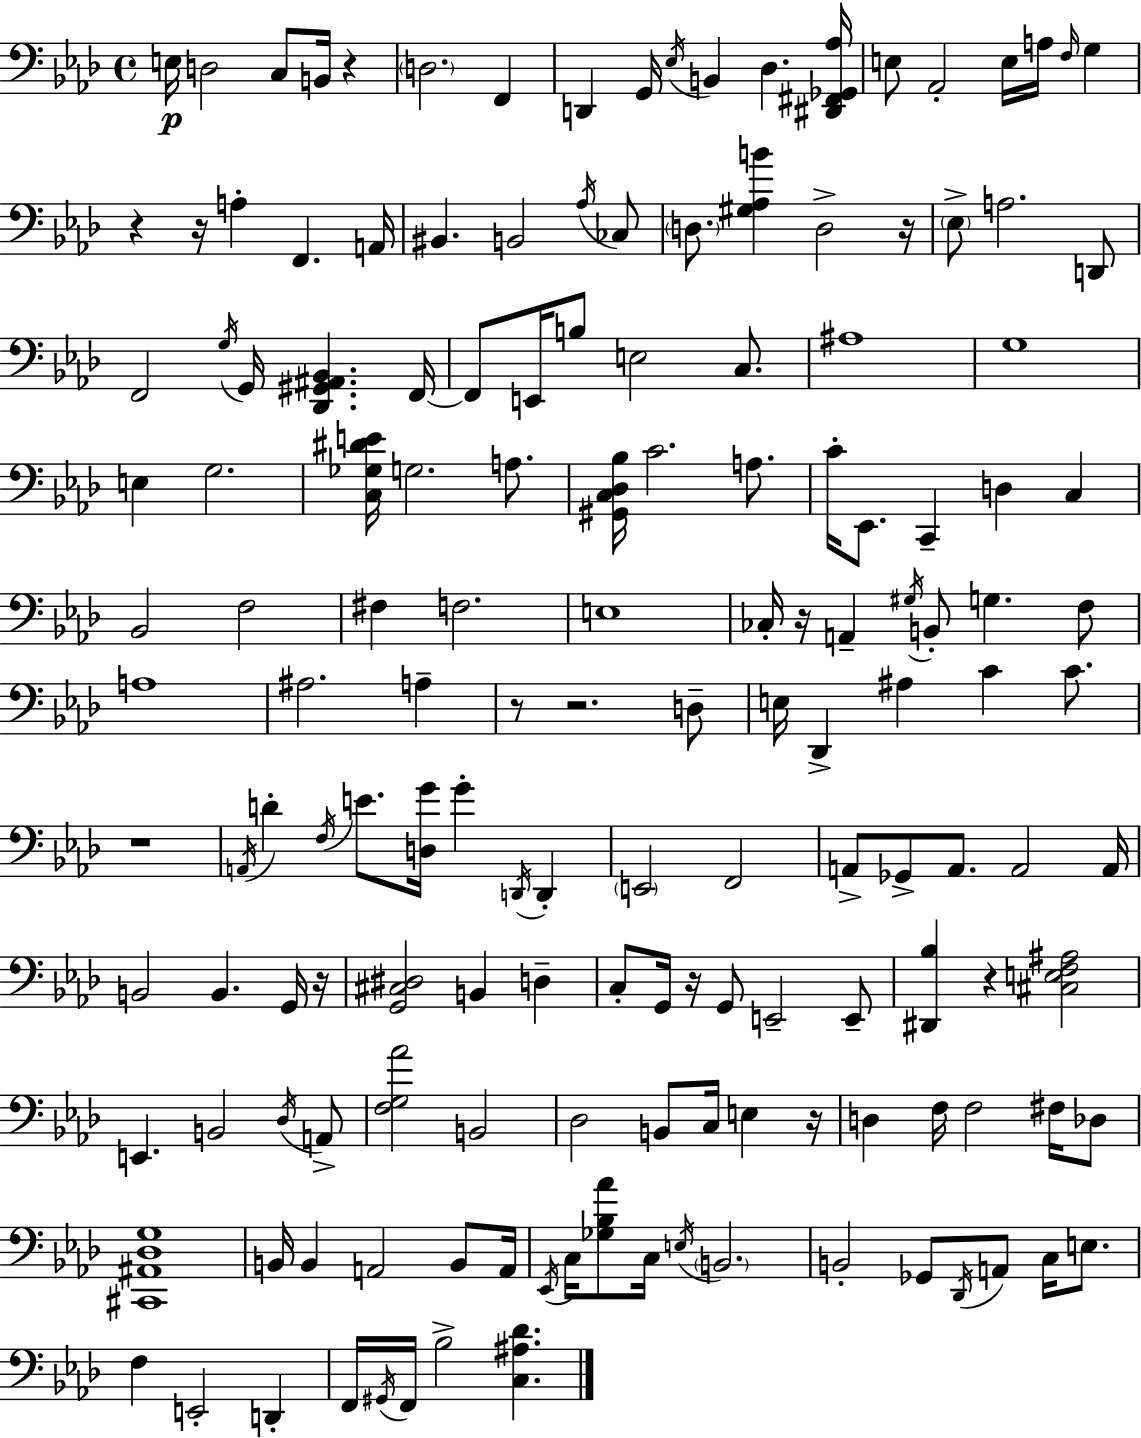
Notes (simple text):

E3/s D3/h C3/e B2/s R/q D3/h. F2/q D2/q G2/s {Eb3/s} B2/q Db3/q. [D#2,F#2,Gb2,Ab3]/s E3/e Ab2/h E3/s A3/s {F3/s} G3/q R/q R/s A3/q F2/q. A2/s B#2/q. B2/h {Ab3/s} Cb3/e D3/e. [G#3,Ab3,B4]/q D3/h R/s Eb3/e A3/h. D2/e F2/h {G3/s} G2/s [Db2,G#2,A#2,Bb2]/q. F2/s F2/e E2/s B3/e E3/h C3/e. A#3/w G3/w E3/q G3/h. [C3,Gb3,D#4,E4]/s G3/h. A3/e. [G#2,C3,Db3,Bb3]/s C4/h. A3/e. C4/s Eb2/e. C2/q D3/q C3/q Bb2/h F3/h F#3/q F3/h. E3/w Cb3/s R/s A2/q {G#3/s} B2/e G3/q. F3/e A3/w A#3/h. A3/q R/e R/h. D3/e E3/s Db2/q A#3/q C4/q C4/e. R/w {A2/s} D4/q {F3/s} E4/e. [D3,G4]/s G4/q {D2/s} D2/q E2/h F2/h A2/e Gb2/e A2/e. A2/h A2/s B2/h B2/q. G2/s R/s [G2,C#3,D#3]/h B2/q D3/q C3/e G2/s R/s G2/e E2/h E2/e [D#2,Bb3]/q R/q [C#3,E3,F3,A#3]/h E2/q. B2/h {Db3/s} A2/e [F3,G3,Ab4]/h B2/h Db3/h B2/e C3/s E3/q R/s D3/q F3/s F3/h F#3/s Db3/e [C#2,A#2,Db3,G3]/w B2/s B2/q A2/h B2/e A2/s {Eb2/s} C3/s [Gb3,Bb3,Ab4]/e C3/s {E3/s} B2/h. B2/h Gb2/e {Db2/s} A2/e C3/s E3/e. F3/q E2/h D2/q F2/s {G#2/s} F2/s Bb3/h [C3,A#3,Db4]/q.